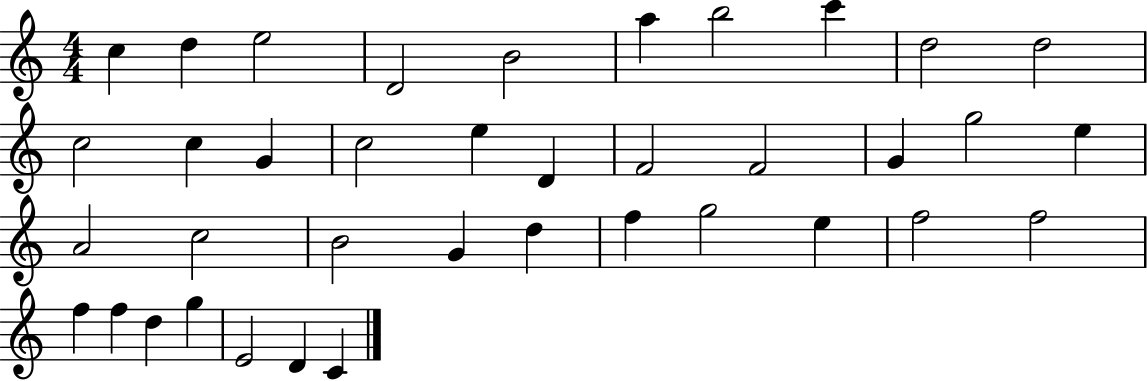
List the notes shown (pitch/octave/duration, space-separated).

C5/q D5/q E5/h D4/h B4/h A5/q B5/h C6/q D5/h D5/h C5/h C5/q G4/q C5/h E5/q D4/q F4/h F4/h G4/q G5/h E5/q A4/h C5/h B4/h G4/q D5/q F5/q G5/h E5/q F5/h F5/h F5/q F5/q D5/q G5/q E4/h D4/q C4/q